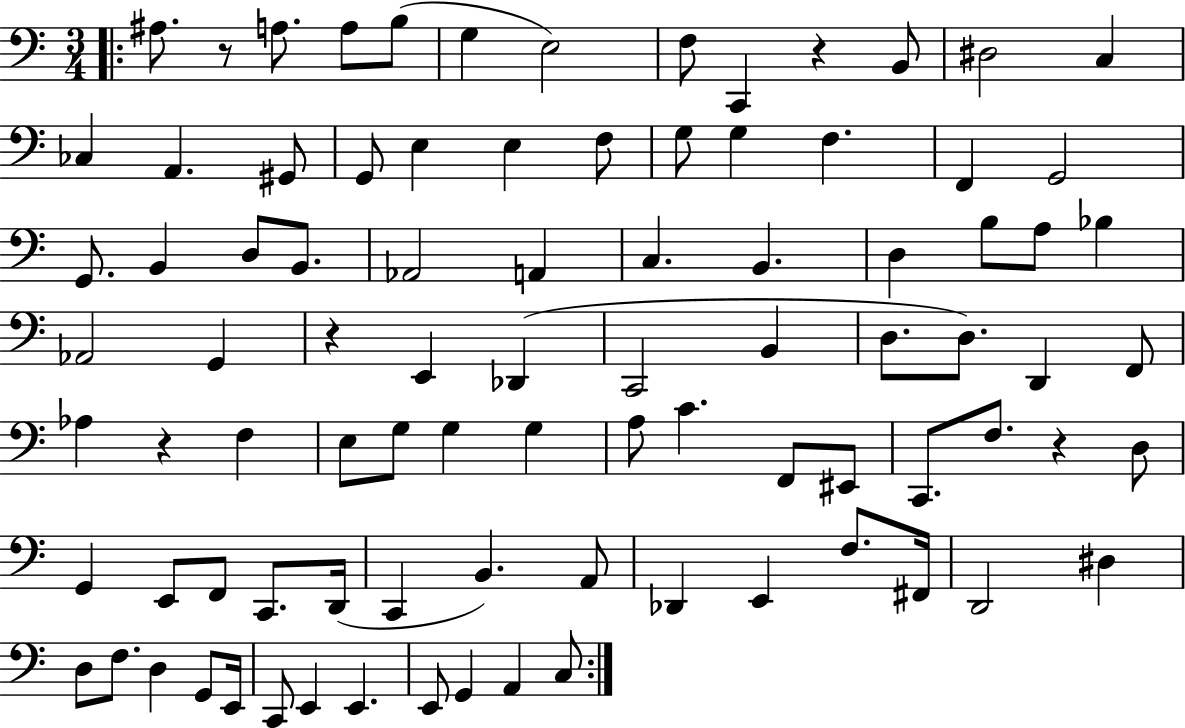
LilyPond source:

{
  \clef bass
  \numericTimeSignature
  \time 3/4
  \key c \major
  \repeat volta 2 { \bar ".|:" ais8. r8 a8. a8 b8( | g4 e2) | f8 c,4 r4 b,8 | dis2 c4 | \break ces4 a,4. gis,8 | g,8 e4 e4 f8 | g8 g4 f4. | f,4 g,2 | \break g,8. b,4 d8 b,8. | aes,2 a,4 | c4. b,4. | d4 b8 a8 bes4 | \break aes,2 g,4 | r4 e,4 des,4( | c,2 b,4 | d8. d8.) d,4 f,8 | \break aes4 r4 f4 | e8 g8 g4 g4 | a8 c'4. f,8 eis,8 | c,8. f8. r4 d8 | \break g,4 e,8 f,8 c,8. d,16( | c,4 b,4.) a,8 | des,4 e,4 f8. fis,16 | d,2 dis4 | \break d8 f8. d4 g,8 e,16 | c,8 e,4 e,4. | e,8 g,4 a,4 c8 | }
}